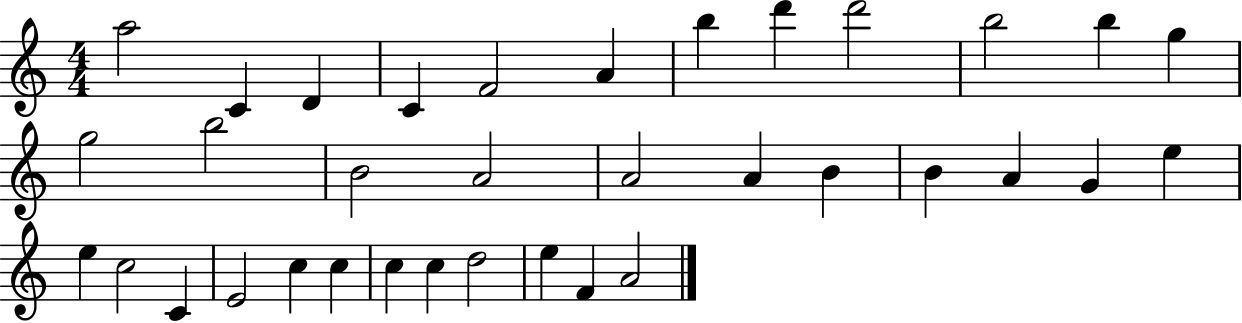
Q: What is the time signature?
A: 4/4